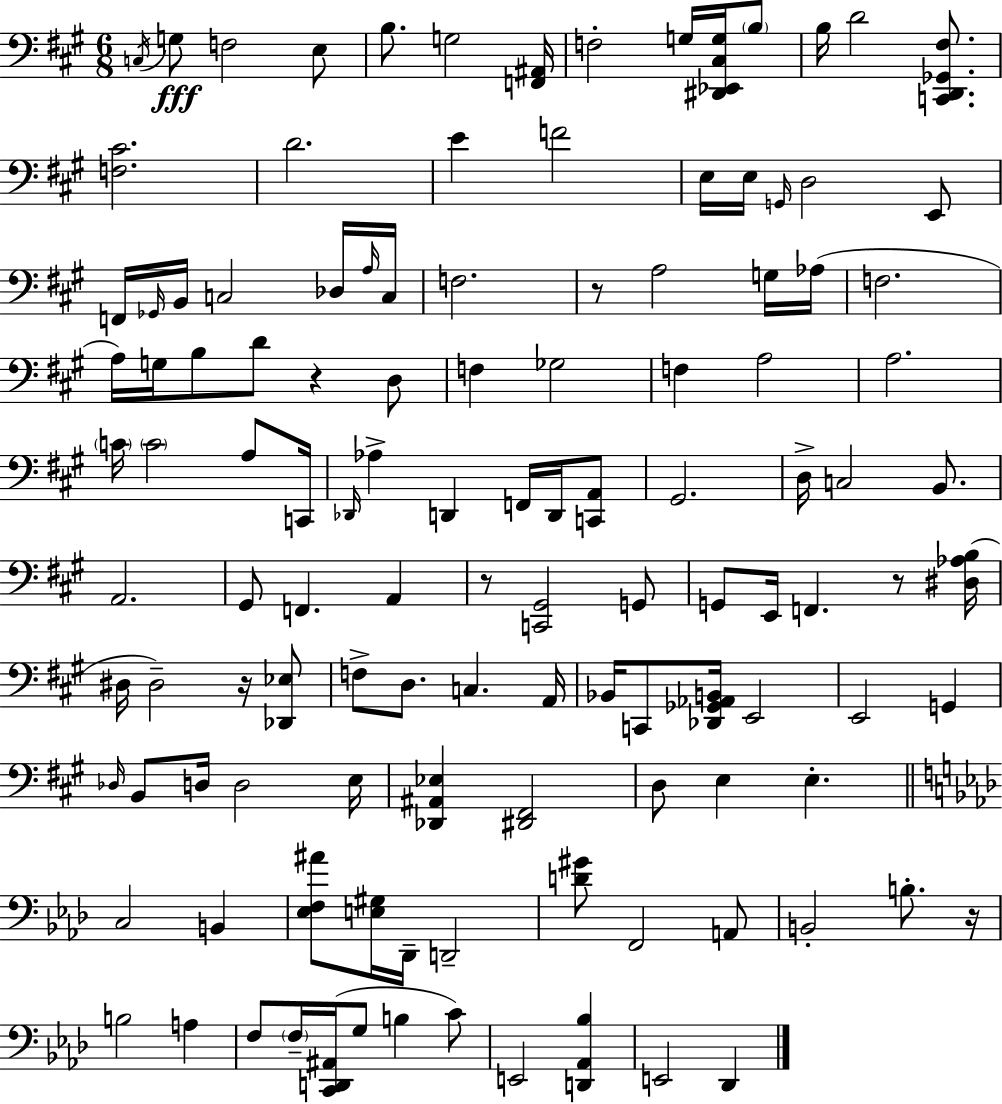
{C3/s} G3/e F3/h E3/e B3/e. G3/h [F2,A#2]/s F3/h G3/s [D#2,Eb2,C#3,G3]/s B3/e B3/s D4/h [C2,D2,Gb2,F#3]/e. [F3,C#4]/h. D4/h. E4/q F4/h E3/s E3/s {G2/s} D3/h E2/e F2/s {Gb2/s} B2/s C3/h Db3/s {A3/s} C3/s F3/h. R/e A3/h G3/s Ab3/s F3/h. A3/s G3/s B3/e D4/e R/q D3/e F3/q Gb3/h F3/q A3/h A3/h. C4/s C4/h A3/e C2/s {Db2/s} Ab3/q D2/q F2/s D2/s [C2,A2]/e G#2/h. D3/s C3/h B2/e. A2/h. G#2/e F2/q. A2/q R/e [C2,G#2]/h G2/e G2/e E2/s F2/q. R/e [D#3,Ab3,B3]/s D#3/s D#3/h R/s [Db2,Eb3]/e F3/e D3/e. C3/q. A2/s Bb2/s C2/e [Db2,Gb2,Ab2,B2]/s E2/h E2/h G2/q {Db3/s} B2/e D3/s D3/h E3/s [Db2,A#2,Eb3]/q [D#2,F#2]/h D3/e E3/q E3/q. C3/h B2/q [Eb3,F3,A#4]/e [E3,G#3]/s Db2/s D2/h [D4,G#4]/e F2/h A2/e B2/h B3/e. R/s B3/h A3/q F3/e F3/s [C2,D2,A#2]/s G3/e B3/q C4/e E2/h [D2,Ab2,Bb3]/q E2/h Db2/q